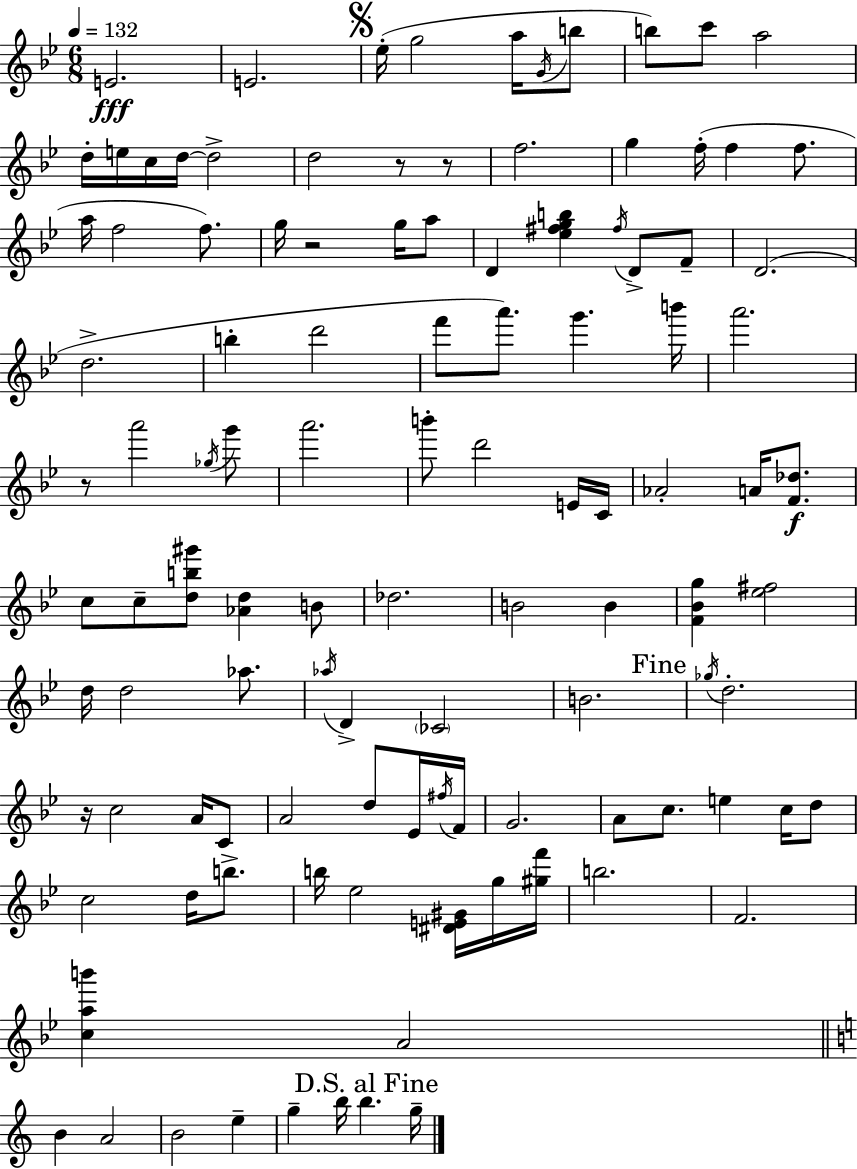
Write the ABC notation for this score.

X:1
T:
M:6/8
L:1/8
Q:1/4=132
K:Gm
!fff!=E6 | =E6 !segno!| (.e/2 g4 a/2 {/G/2} =b | =b) c' a4 |
.d/2 =e/2 c/2 d/2- !accent!d4 | d4 z z | f6 | g2 (.f/2 f2 f3/2 |
a/2 f4 f3/2) | g/2 z4 g/2 a | D2 [e^fg=b]2 {/^f/2} !accent!D !tenuto!=F | (D6 |
!accent!d6 | .=b2 d'4 | f' a'3/2) g'3 =b'/2 | a'6 |
z a'4 {/_g/2} =g' | a'6 | .=b' d'4 =E/2 C/2 | ._A4 =A/2 !f![F_d]3/2 |
c !tenuto!c [d=b^g'] [_Ad]2 =B | _d6 | =B4 =B2 | [FBg]2 [e^f]4 |
d/2 d4 _a3/2 | {/_a/2} !accent!D2 _C4 | =B6 "^Fine"| {/_g/2} .d6 |
z/2 c4 A/2 C | A4 d E/2 {/^f/2} =F/2 | G6 | A c3/2 =e2 c/2 d |
c4 d/2 !accent!=b3/2 | =b/2 e4 [^D=E^G]/2 =g/2 [^gf']/2 | =b6 | F6 |
[ca=b']2 A4 ||
K:C
B2 A4 | B4 !tenuto!e2 | !tenuto!g2 b/2 b3 !tenuto!g/2 "^D.S. al Fine"|]